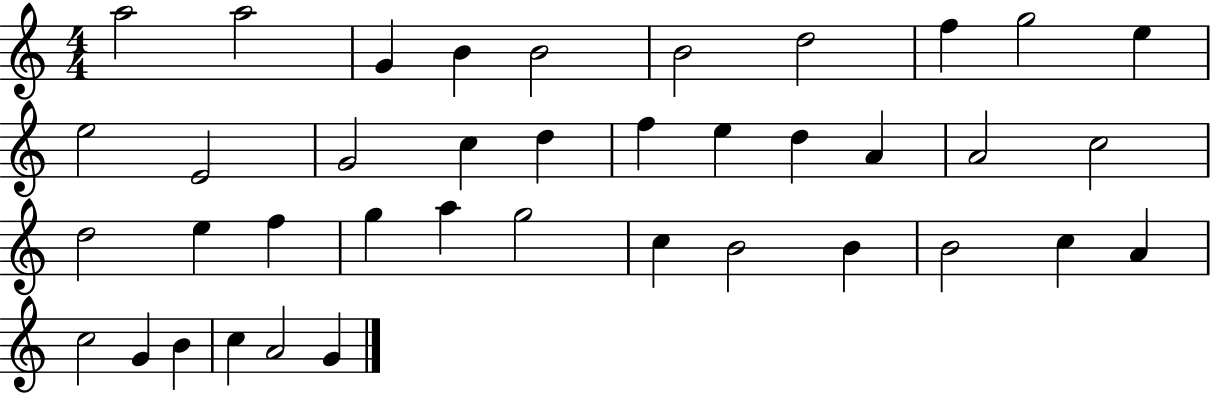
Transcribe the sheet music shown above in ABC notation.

X:1
T:
M:4/4
L:1/8
K:C
a4 a4 | G2 B2 B4 | B4 d4 | f2 g4 e2 |
e4 E4 | G4 c2 d2 | f2 e2 d2 A2 | A4 c4 |
d4 e2 f2 | g2 a2 g4 | c2 B4 B2 | B4 c2 A2 |
c4 G2 B2 | c2 A4 G2 |]